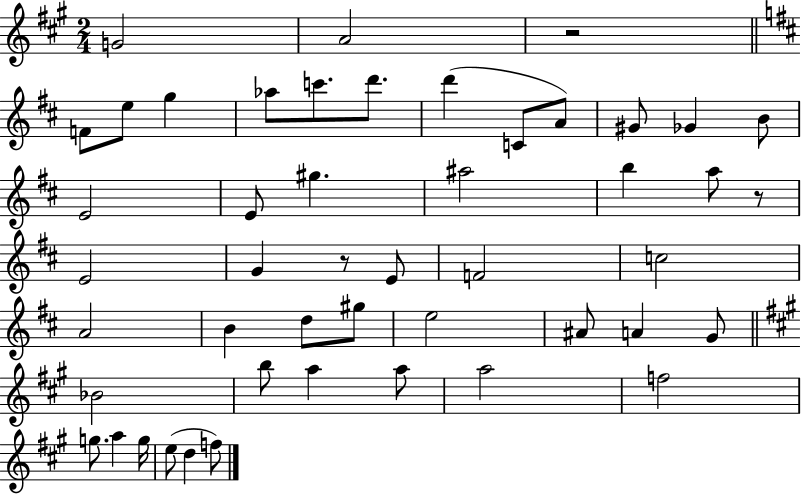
{
  \clef treble
  \numericTimeSignature
  \time 2/4
  \key a \major
  g'2 | a'2 | r2 | \bar "||" \break \key d \major f'8 e''8 g''4 | aes''8 c'''8. d'''8. | d'''4( c'8 a'8) | gis'8 ges'4 b'8 | \break e'2 | e'8 gis''4. | ais''2 | b''4 a''8 r8 | \break e'2 | g'4 r8 e'8 | f'2 | c''2 | \break a'2 | b'4 d''8 gis''8 | e''2 | ais'8 a'4 g'8 | \break \bar "||" \break \key a \major bes'2 | b''8 a''4 a''8 | a''2 | f''2 | \break g''8. a''4 g''16 | e''8( d''4 f''8) | \bar "|."
}